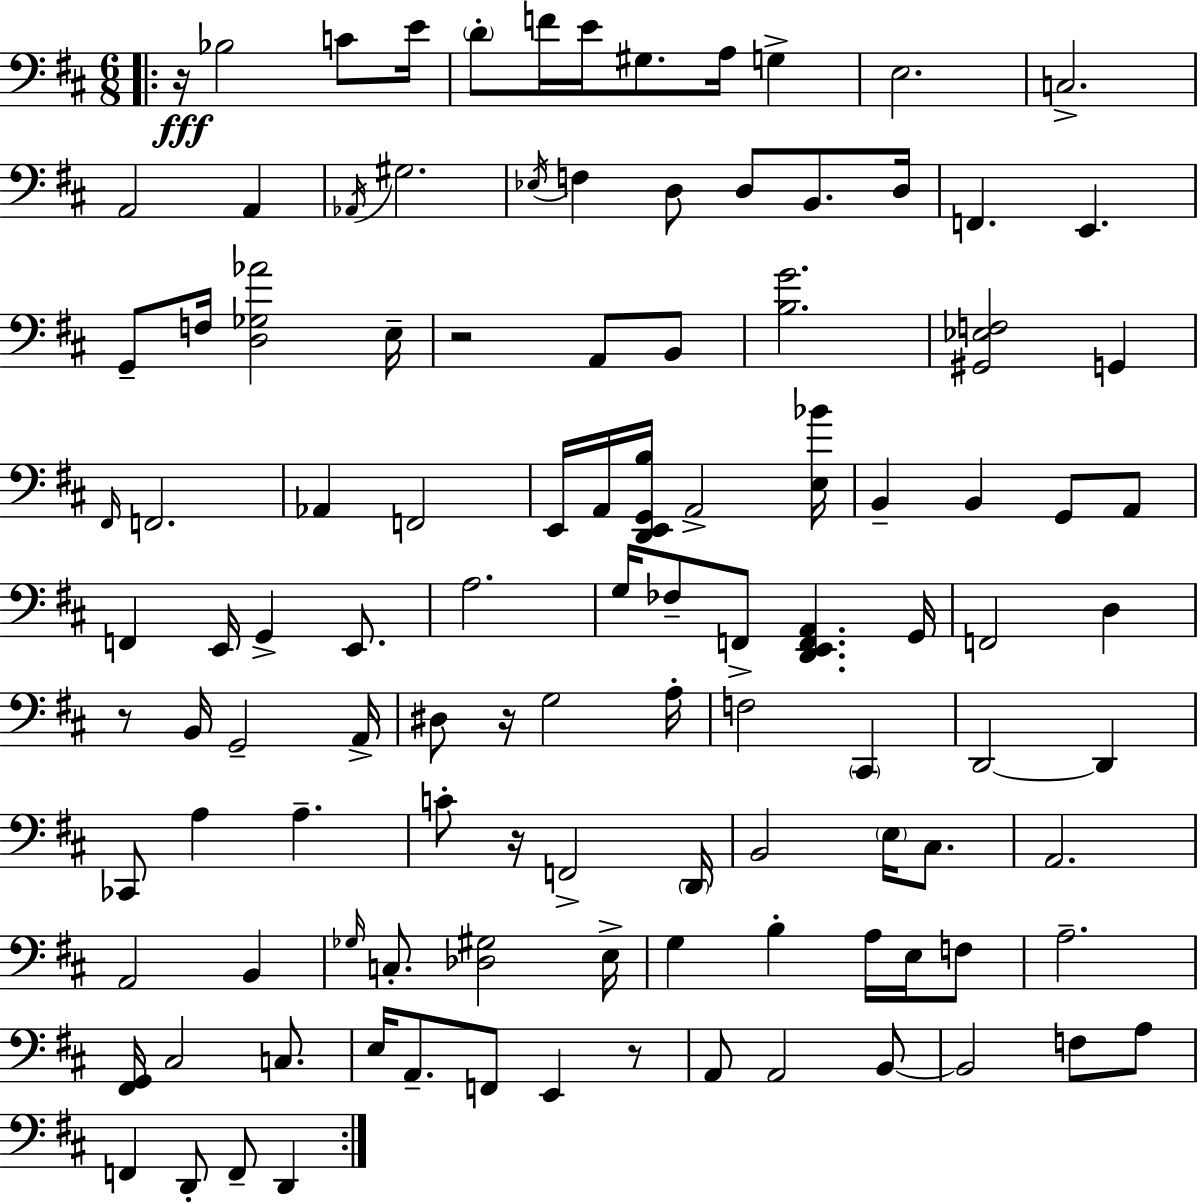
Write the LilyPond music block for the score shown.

{
  \clef bass
  \numericTimeSignature
  \time 6/8
  \key d \major
  \repeat volta 2 { \bar ".|:" r16\fff bes2 c'8 e'16 | \parenthesize d'8-. f'16 e'16 gis8. a16 g4-> | e2. | c2.-> | \break a,2 a,4 | \acciaccatura { aes,16 } gis2. | \acciaccatura { ees16 } f4 d8 d8 b,8. d16 | f,4. e,4. | \break g,8-- f16 <d ges aes'>2 e16-- | r2 a,8 b,8 | <b g'>2. | <gis, ees f>2 g,4 | \break \grace { fis,16 } f,2. | aes,4 f,2 | e,16 a,16 <d, e, g, b>16 a,2-> <e bes'>16 | b,4-- b,4 g,8 a,8 | \break f,4 e,16 g,4-> e,8. | a2. | g16 fes8-- f,8-> <d, e, f, a,>4. g,16 | f,2 d4 | \break r8 b,16 g,2-- a,16-> | dis8 r16 g2 a16-. | f2 \parenthesize cis,4 | d,2~ d,4 | \break ces,8 a4 a4.-- | c'8-. r16 f,2-> \parenthesize d,16 | b,2 \parenthesize e16 cis8. | a,2. | \break a,2 b,4 | \grace { ges16 } c8.-. <des gis>2 e16-> | g4 b4-. a16 e16 f8 | a2.-- | \break <fis, g,>16 cis2 c8. | e16 a,8.-- f,8 e,4 r8 | a,8 a,2 b,8~ | b,2 f8 a8 | \break f,4 d,8-. f,8-- d,4 | }
}